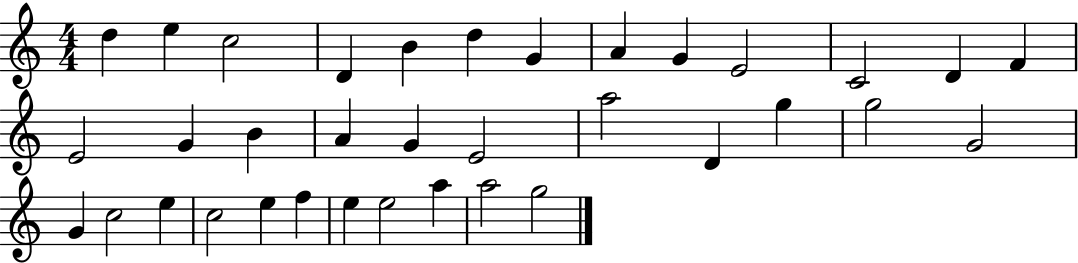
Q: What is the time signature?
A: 4/4